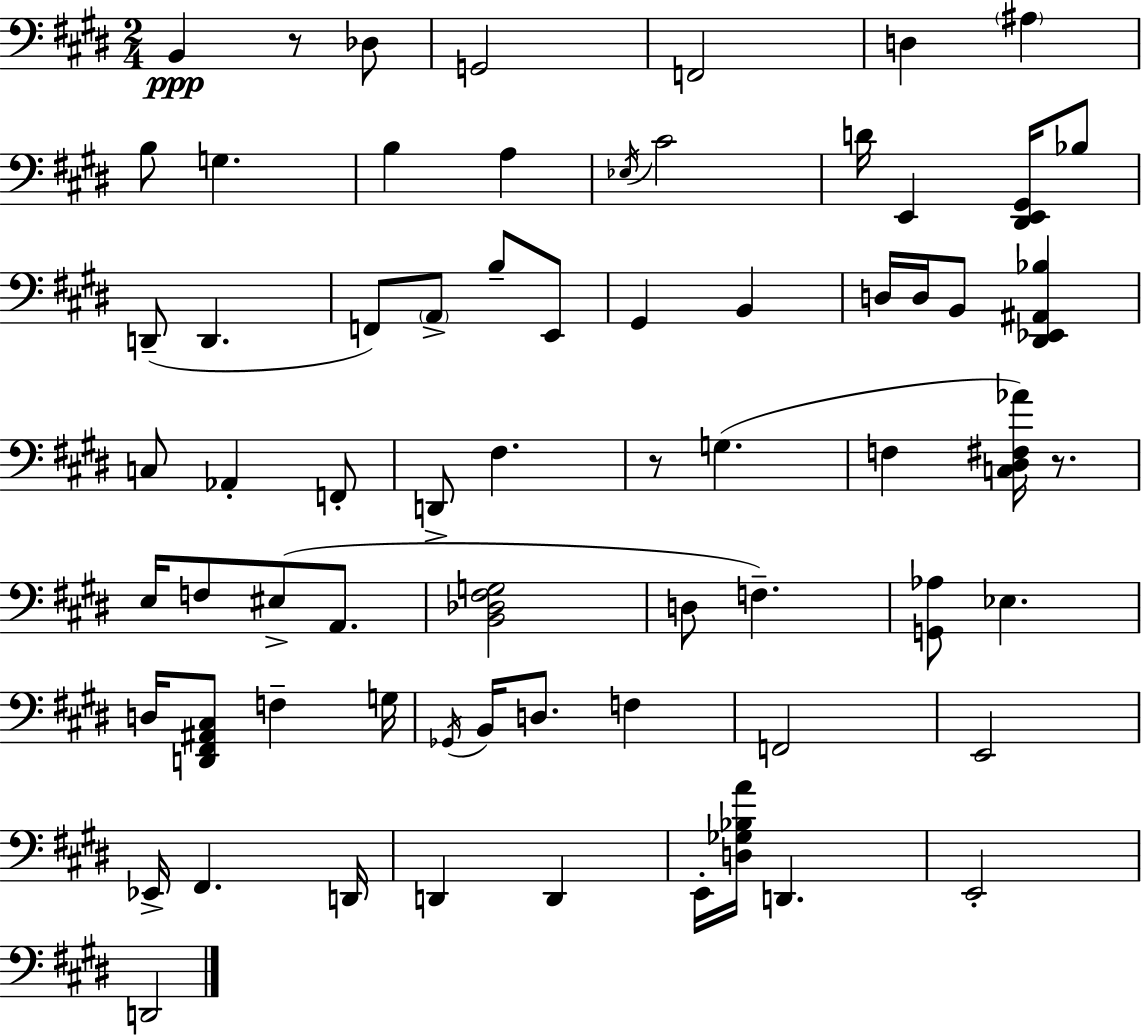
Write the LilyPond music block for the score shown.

{
  \clef bass
  \numericTimeSignature
  \time 2/4
  \key e \major
  b,4\ppp r8 des8 | g,2 | f,2 | d4 \parenthesize ais4 | \break b8 g4. | b4 a4 | \acciaccatura { ees16 } cis'2 | d'16 e,4 <dis, e, gis,>16 bes8 | \break d,8--( d,4. | f,8) \parenthesize a,8-> b8-- e,8 | gis,4 b,4 | d16 d16 b,8 <dis, ees, ais, bes>4 | \break c8 aes,4-. f,8-. | d,8-> fis4. | r8 g4.( | f4 <c dis fis aes'>16) r8. | \break e16 f8 eis8->( a,8. | <b, des fis g>2 | d8 f4.--) | <g, aes>8 ees4. | \break d16 <d, fis, ais, cis>8 f4-- g16 | \acciaccatura { ges,16 } b,16 d8. f4 | f,2 | e,2 | \break ees,16-> fis,4. d,16 | d,4 d,4 | e,16-. <d ges bes a'>16 d,4. | e,2-. | \break d,2 | \bar "|."
}